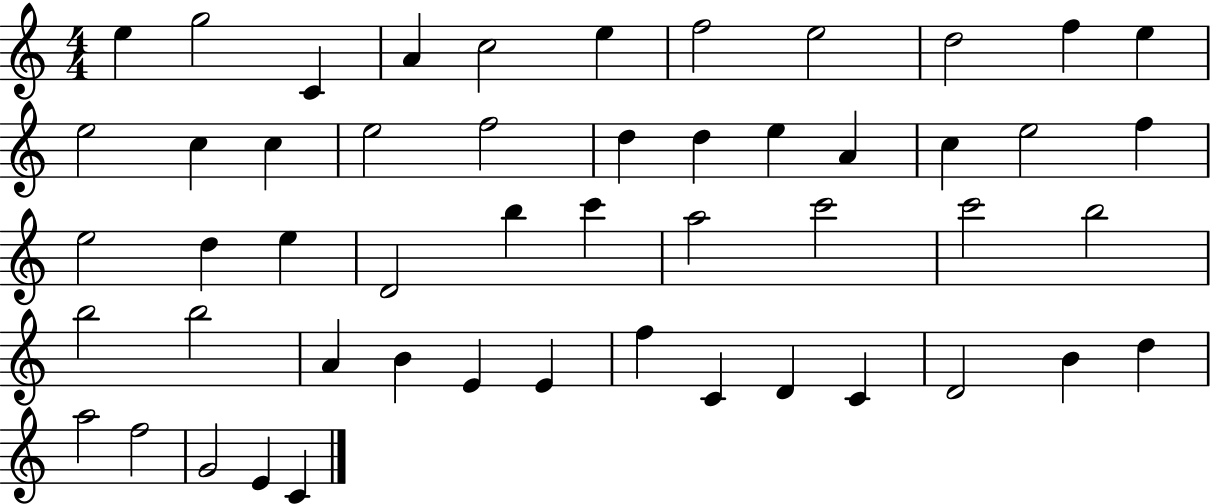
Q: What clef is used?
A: treble